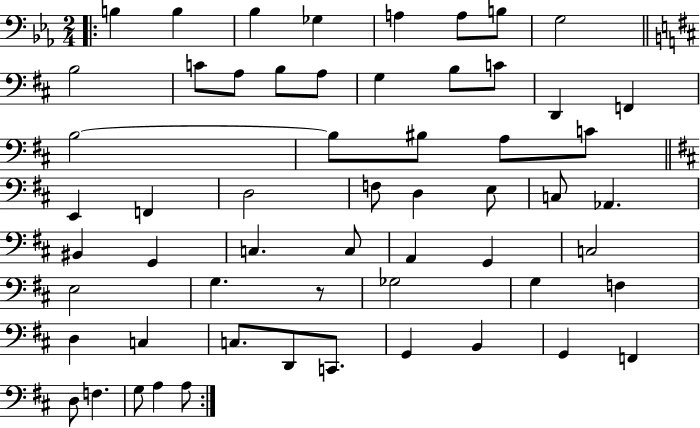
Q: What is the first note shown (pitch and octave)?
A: B3